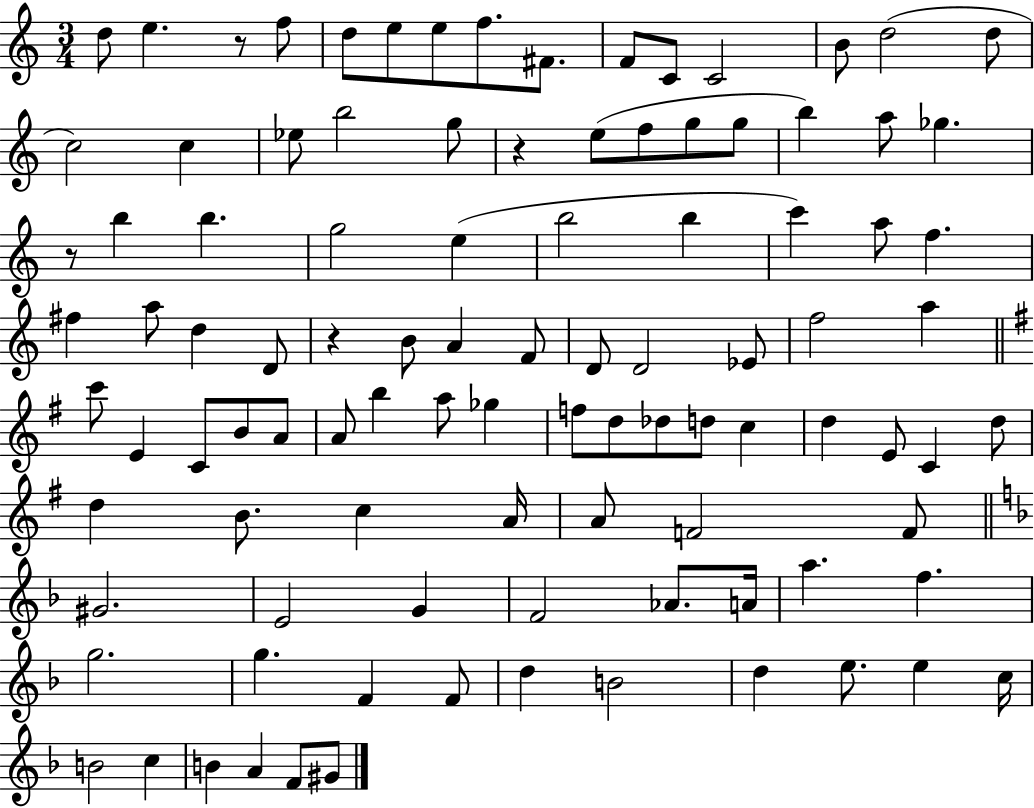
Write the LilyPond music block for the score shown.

{
  \clef treble
  \numericTimeSignature
  \time 3/4
  \key c \major
  d''8 e''4. r8 f''8 | d''8 e''8 e''8 f''8. fis'8. | f'8 c'8 c'2 | b'8 d''2( d''8 | \break c''2) c''4 | ees''8 b''2 g''8 | r4 e''8( f''8 g''8 g''8 | b''4) a''8 ges''4. | \break r8 b''4 b''4. | g''2 e''4( | b''2 b''4 | c'''4) a''8 f''4. | \break fis''4 a''8 d''4 d'8 | r4 b'8 a'4 f'8 | d'8 d'2 ees'8 | f''2 a''4 | \break \bar "||" \break \key e \minor c'''8 e'4 c'8 b'8 a'8 | a'8 b''4 a''8 ges''4 | f''8 d''8 des''8 d''8 c''4 | d''4 e'8 c'4 d''8 | \break d''4 b'8. c''4 a'16 | a'8 f'2 f'8 | \bar "||" \break \key f \major gis'2. | e'2 g'4 | f'2 aes'8. a'16 | a''4. f''4. | \break g''2. | g''4. f'4 f'8 | d''4 b'2 | d''4 e''8. e''4 c''16 | \break b'2 c''4 | b'4 a'4 f'8 gis'8 | \bar "|."
}